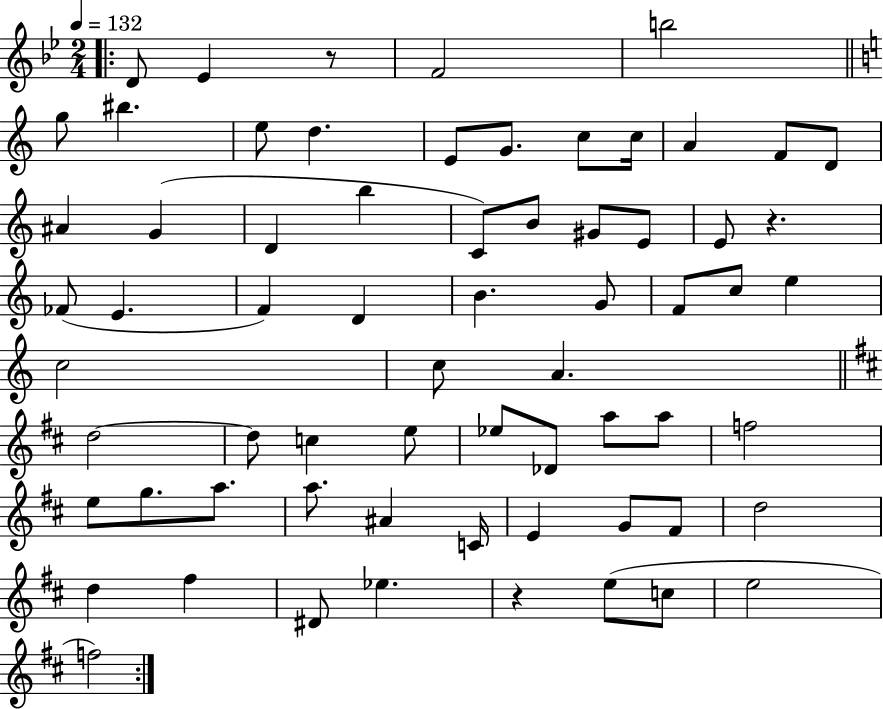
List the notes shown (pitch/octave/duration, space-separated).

D4/e Eb4/q R/e F4/h B5/h G5/e B#5/q. E5/e D5/q. E4/e G4/e. C5/e C5/s A4/q F4/e D4/e A#4/q G4/q D4/q B5/q C4/e B4/e G#4/e E4/e E4/e R/q. Fb4/e E4/q. F4/q D4/q B4/q. G4/e F4/e C5/e E5/q C5/h C5/e A4/q. D5/h D5/e C5/q E5/e Eb5/e Db4/e A5/e A5/e F5/h E5/e G5/e. A5/e. A5/e. A#4/q C4/s E4/q G4/e F#4/e D5/h D5/q F#5/q D#4/e Eb5/q. R/q E5/e C5/e E5/h F5/h